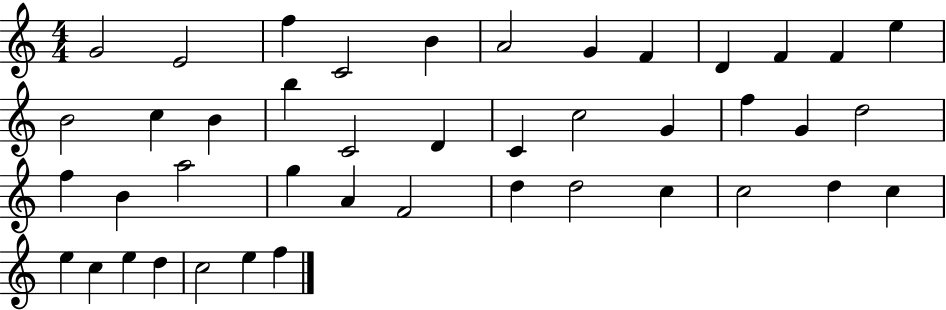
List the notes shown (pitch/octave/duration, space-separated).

G4/h E4/h F5/q C4/h B4/q A4/h G4/q F4/q D4/q F4/q F4/q E5/q B4/h C5/q B4/q B5/q C4/h D4/q C4/q C5/h G4/q F5/q G4/q D5/h F5/q B4/q A5/h G5/q A4/q F4/h D5/q D5/h C5/q C5/h D5/q C5/q E5/q C5/q E5/q D5/q C5/h E5/q F5/q